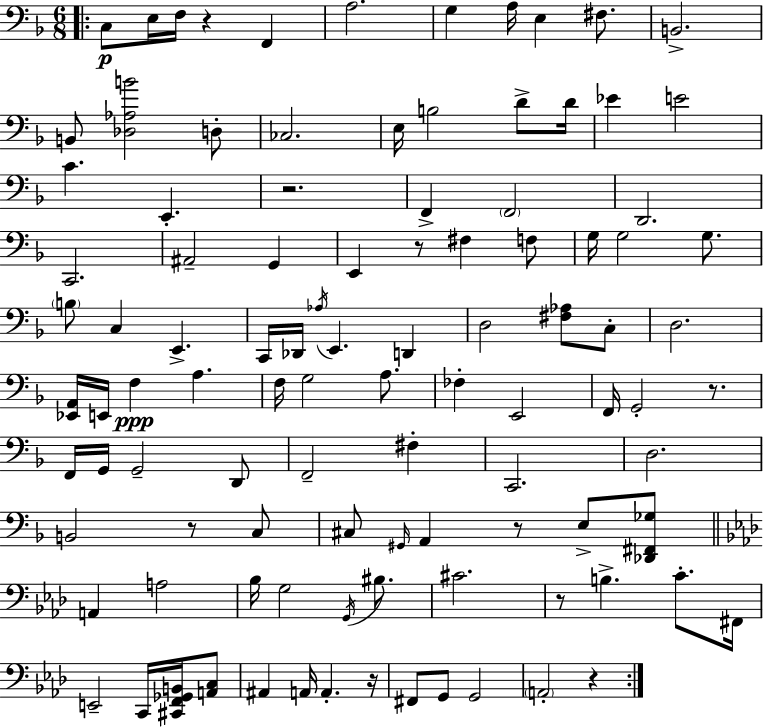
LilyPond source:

{
  \clef bass
  \numericTimeSignature
  \time 6/8
  \key d \minor
  \repeat volta 2 { \bar ".|:" c8\p e16 f16 r4 f,4 | a2. | g4 a16 e4 fis8. | b,2.-> | \break b,8 <des aes b'>2 d8-. | ces2. | e16 b2 d'8-> d'16 | ees'4 e'2 | \break c'4. e,4.-. | r2. | f,4-> \parenthesize f,2 | d,2. | \break c,2. | ais,2-- g,4 | e,4 r8 fis4 f8 | g16 g2 g8. | \break \parenthesize b8 c4 e,4.-> | c,16 des,16 \acciaccatura { aes16 } e,4. d,4 | d2 <fis aes>8 c8-. | d2. | \break <ees, a,>16 e,16 f4\ppp a4. | f16 g2 a8. | fes4-. e,2 | f,16 g,2-. r8. | \break f,16 g,16 g,2-- d,8 | f,2-- fis4-. | c,2. | d2. | \break b,2 r8 c8 | cis8 \grace { gis,16 } a,4 r8 e8-> <des, fis, ges>8 | \bar "||" \break \key aes \major a,4 a2 | bes16 g2 \acciaccatura { g,16 } bis8. | cis'2. | r8 b4.-> c'8.-. fis,16 | \break e,2-- c,16 <cis, f, ges, b,>16 <a, c>8 | ais,4 a,16 a,4.-. r16 | fis,8 g,8 g,2 | \parenthesize a,2-. r4 | \break }
}